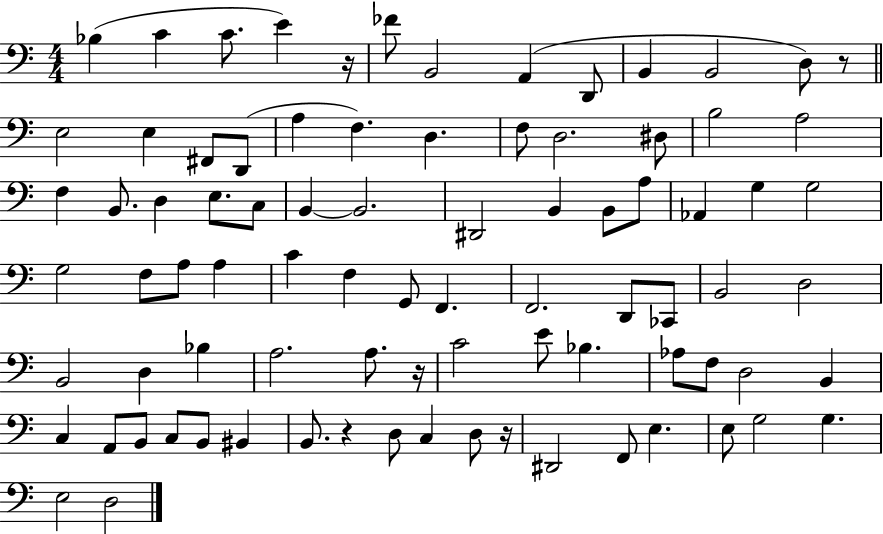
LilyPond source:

{
  \clef bass
  \numericTimeSignature
  \time 4/4
  \key c \major
  bes4( c'4 c'8. e'4) r16 | fes'8 b,2 a,4( d,8 | b,4 b,2 d8) r8 | \bar "||" \break \key a \minor e2 e4 fis,8 d,8( | a4 f4.) d4. | f8 d2. dis8 | b2 a2 | \break f4 b,8. d4 e8. c8 | b,4~ b,2. | dis,2 b,4 b,8 a8 | aes,4 g4 g2 | \break g2 f8 a8 a4 | c'4 f4 g,8 f,4. | f,2. d,8 ces,8 | b,2 d2 | \break b,2 d4 bes4 | a2. a8. r16 | c'2 e'8 bes4. | aes8 f8 d2 b,4 | \break c4 a,8 b,8 c8 b,8 bis,4 | b,8. r4 d8 c4 d8 r16 | dis,2 f,8 e4. | e8 g2 g4. | \break e2 d2 | \bar "|."
}